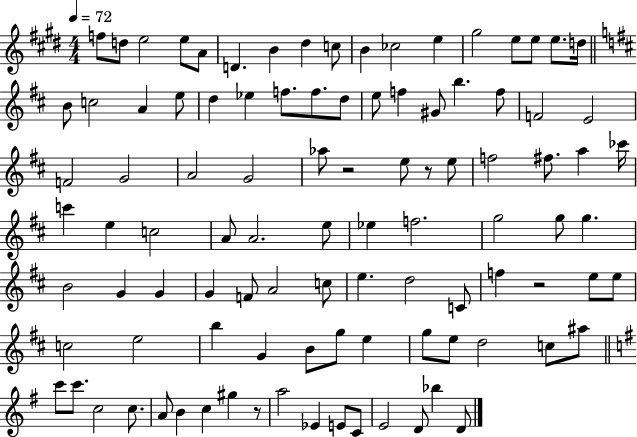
{
  \clef treble
  \numericTimeSignature
  \time 4/4
  \key e \major
  \tempo 4 = 72
  f''8 d''8 e''2 e''8 a'8 | d'4. b'4 dis''4 c''8 | b'4 ces''2 e''4 | gis''2 e''8 e''8 e''8. d''16 | \break \bar "||" \break \key b \minor b'8 c''2 a'4 e''8 | d''4 ees''4 f''8. f''8. d''8 | e''8 f''4 gis'8 b''4. f''8 | f'2 e'2 | \break f'2 g'2 | a'2 g'2 | aes''8 r2 e''8 r8 e''8 | f''2 fis''8. a''4 ces'''16 | \break c'''4 e''4 c''2 | a'8 a'2. e''8 | ees''4 f''2. | g''2 g''8 g''4. | \break b'2 g'4 g'4 | g'4 f'8 a'2 c''8 | e''4. d''2 c'8 | f''4 r2 e''8 e''8 | \break c''2 e''2 | b''4 g'4 b'8 g''8 e''4 | g''8 e''8 d''2 c''8 ais''8 | \bar "||" \break \key g \major c'''8 c'''8. c''2 c''8. | a'8 b'4 c''4 gis''4 r8 | a''2 ees'4 e'8 c'8 | e'2 d'8 bes''4 d'8 | \break \bar "|."
}